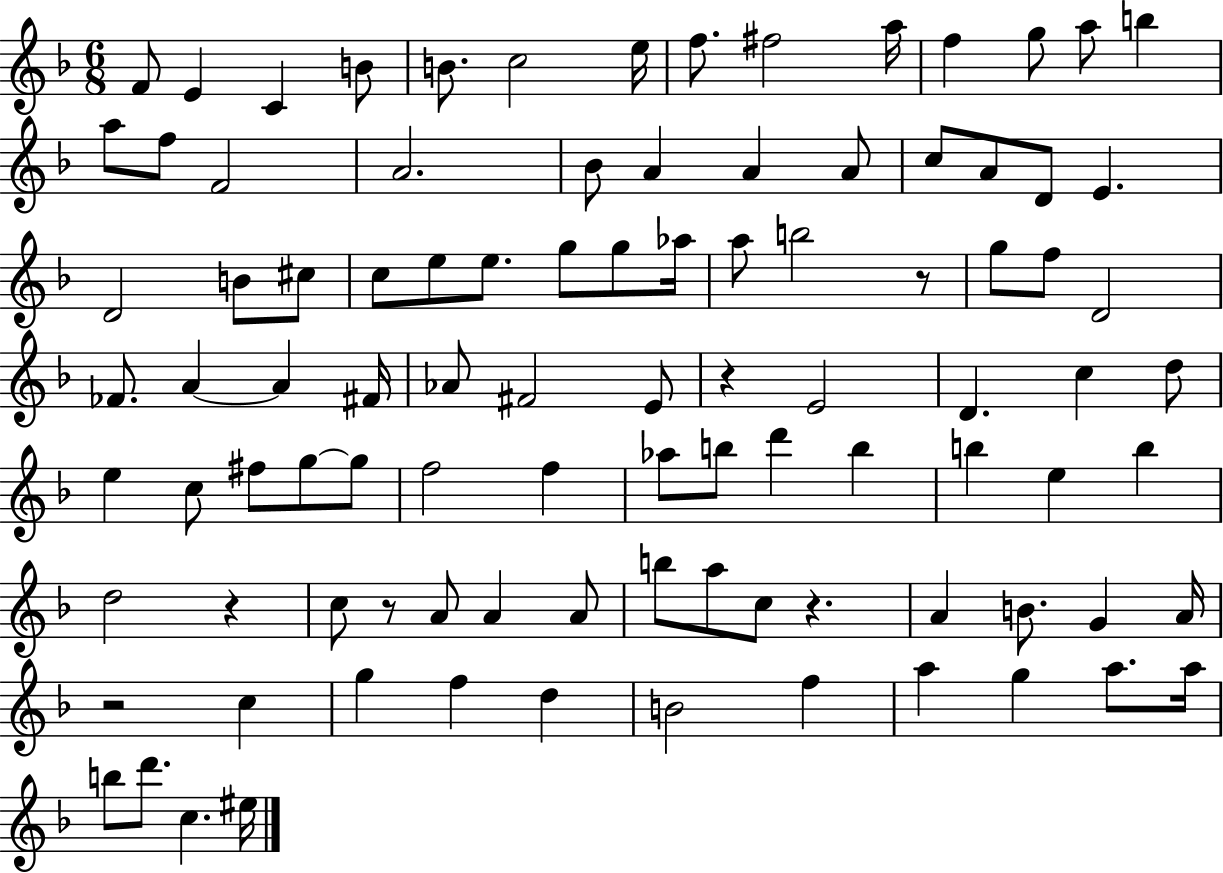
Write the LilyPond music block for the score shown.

{
  \clef treble
  \numericTimeSignature
  \time 6/8
  \key f \major
  f'8 e'4 c'4 b'8 | b'8. c''2 e''16 | f''8. fis''2 a''16 | f''4 g''8 a''8 b''4 | \break a''8 f''8 f'2 | a'2. | bes'8 a'4 a'4 a'8 | c''8 a'8 d'8 e'4. | \break d'2 b'8 cis''8 | c''8 e''8 e''8. g''8 g''8 aes''16 | a''8 b''2 r8 | g''8 f''8 d'2 | \break fes'8. a'4~ a'4 fis'16 | aes'8 fis'2 e'8 | r4 e'2 | d'4. c''4 d''8 | \break e''4 c''8 fis''8 g''8~ g''8 | f''2 f''4 | aes''8 b''8 d'''4 b''4 | b''4 e''4 b''4 | \break d''2 r4 | c''8 r8 a'8 a'4 a'8 | b''8 a''8 c''8 r4. | a'4 b'8. g'4 a'16 | \break r2 c''4 | g''4 f''4 d''4 | b'2 f''4 | a''4 g''4 a''8. a''16 | \break b''8 d'''8. c''4. eis''16 | \bar "|."
}